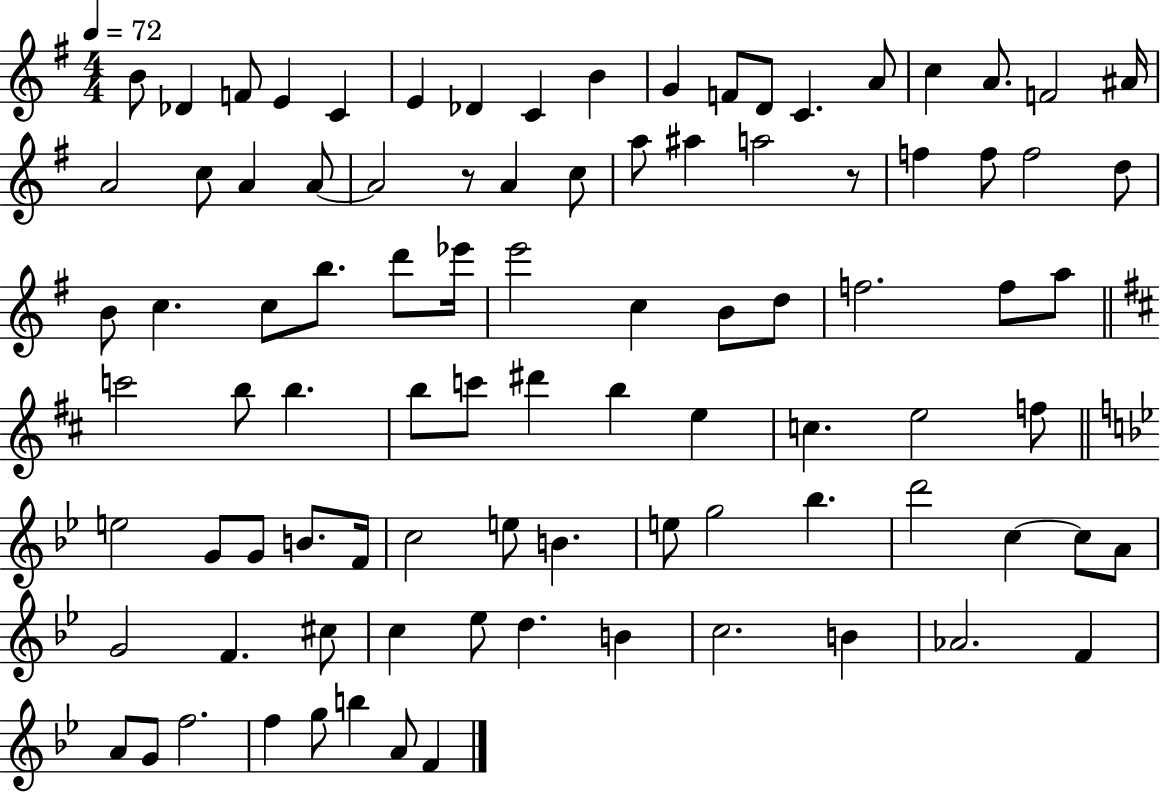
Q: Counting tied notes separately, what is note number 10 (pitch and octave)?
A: G4